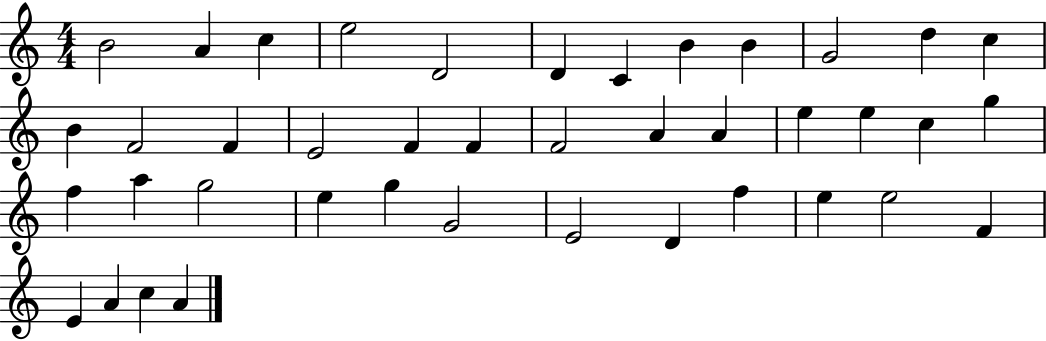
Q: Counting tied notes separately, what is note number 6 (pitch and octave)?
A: D4